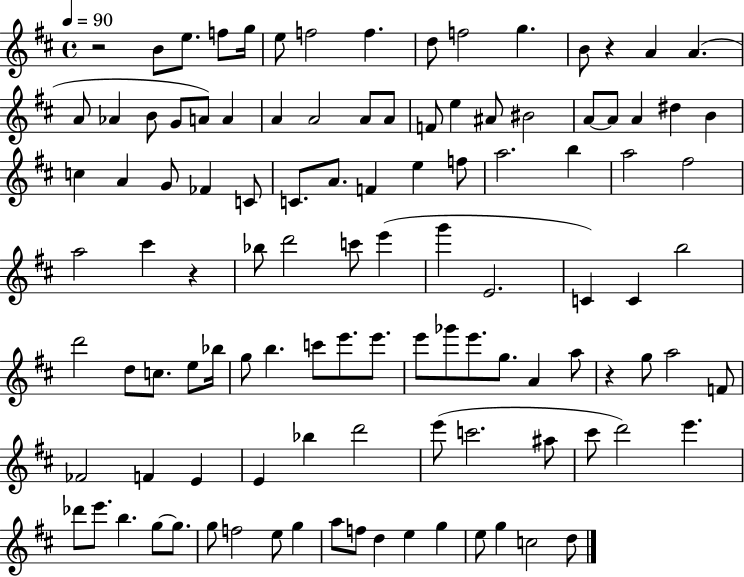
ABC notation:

X:1
T:
M:C
L:1/8
Q:1/4=90
K:D
z4 B e3/2 =f g/2 | e =f4 =f3 | d =f4 g3 | B z2 A2 (A3 |
A _A2 B G =A) =A2 | A2 A4 A A | =F e2 ^A ^B4 | A- A A2 ^d2 B2 |
=c2 A2 G _F2 =C | =C3/2 A3/2 =F2 e2 =f | a6 b2 | a4 f4 |
a4 c'2 z2 | _b d'4 =c' (e'2 | g'2 E6 | =C2) =C2 b4 |
d'4 d =c3/2 e _b/2 | g b3 =c' e'3/2 e'3/2 | e' _g' e'3/2 =g3/2 A2 a | z2 g a4 =F |
_F4 =F2 E2 | E2 _b2 d'4 | (e' =c'6 ^a | c' d'4) e'3 |
_d' e'3/2 b3 g- g3/2 | g =f4 e g2 | a =f d2 e2 g2 | e g2 =c4 d |]